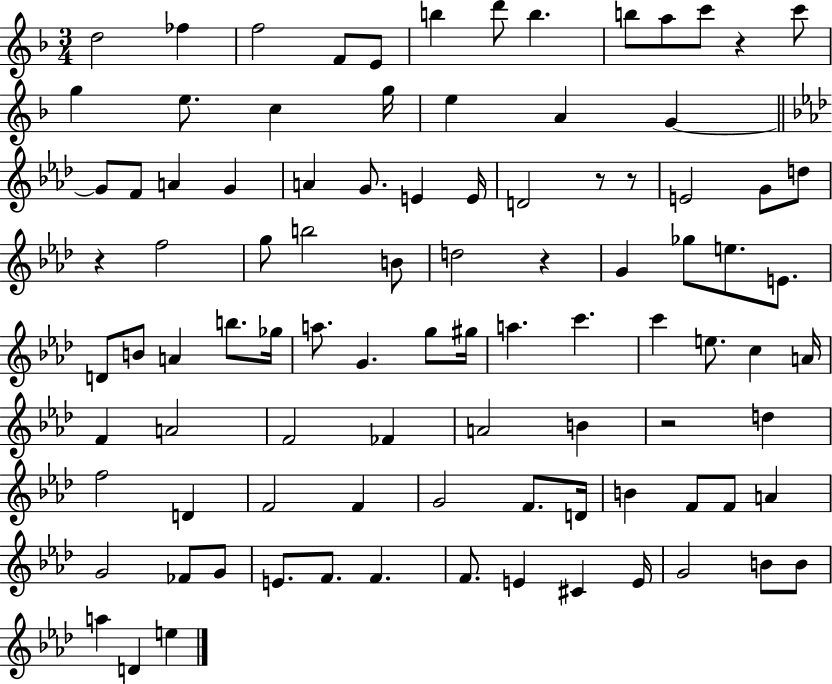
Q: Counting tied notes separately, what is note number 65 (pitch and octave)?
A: F4